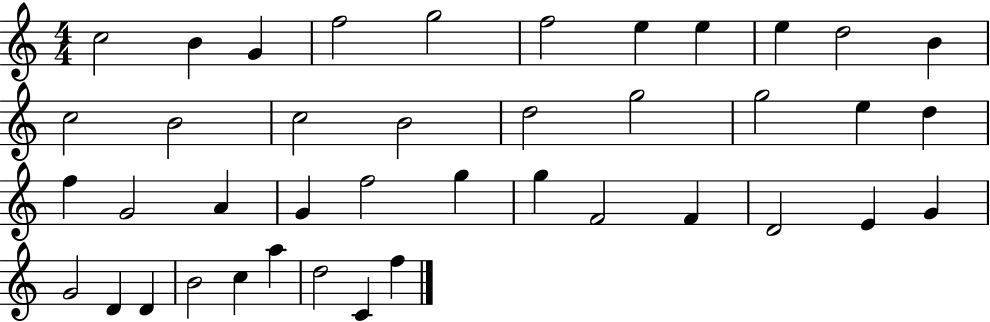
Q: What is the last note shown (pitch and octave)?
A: F5